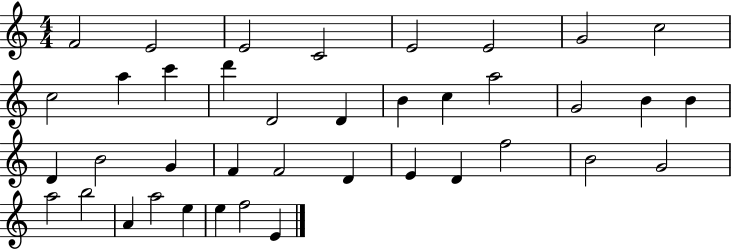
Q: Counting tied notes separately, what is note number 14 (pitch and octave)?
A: D4